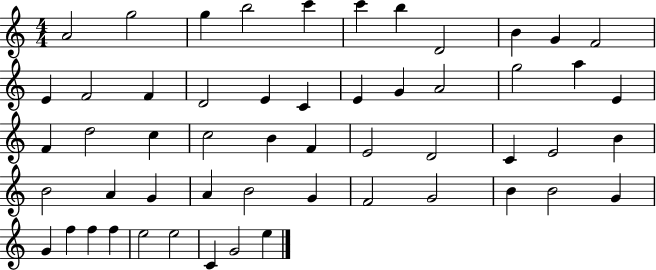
A4/h G5/h G5/q B5/h C6/q C6/q B5/q D4/h B4/q G4/q F4/h E4/q F4/h F4/q D4/h E4/q C4/q E4/q G4/q A4/h G5/h A5/q E4/q F4/q D5/h C5/q C5/h B4/q F4/q E4/h D4/h C4/q E4/h B4/q B4/h A4/q G4/q A4/q B4/h G4/q F4/h G4/h B4/q B4/h G4/q G4/q F5/q F5/q F5/q E5/h E5/h C4/q G4/h E5/q